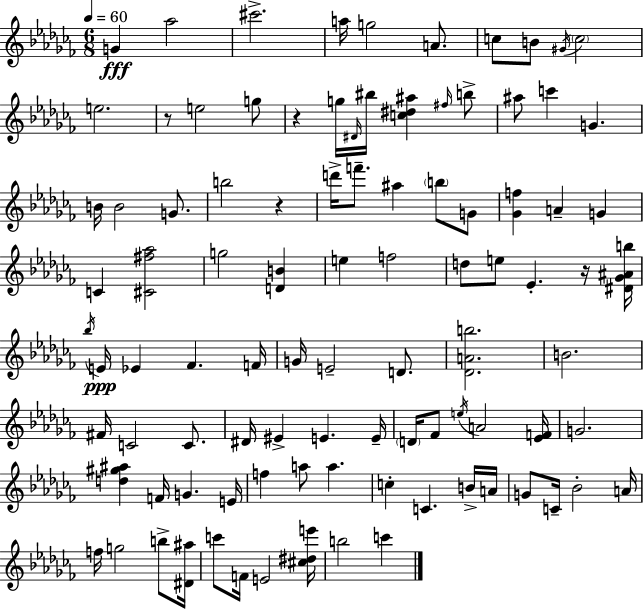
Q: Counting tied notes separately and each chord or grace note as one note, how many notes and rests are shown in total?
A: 96